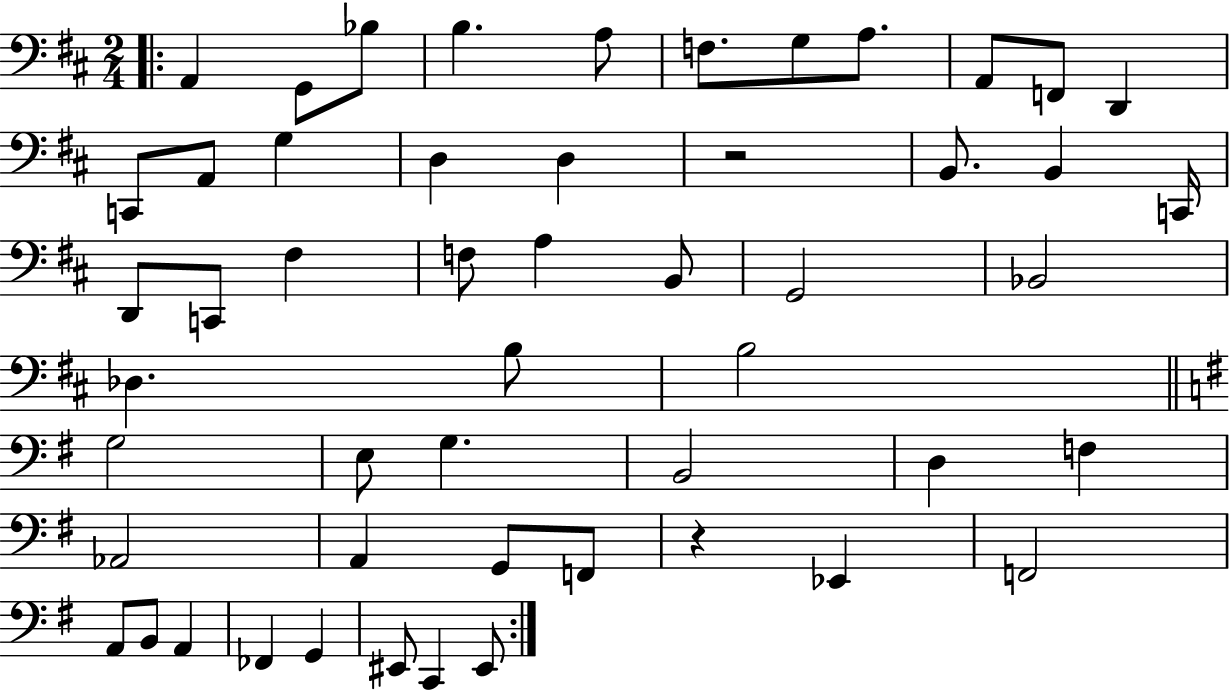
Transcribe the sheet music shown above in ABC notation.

X:1
T:
M:2/4
L:1/8
K:D clef=bass
|: A,,2 G,, _B, | B,3 A, | =F,3/2 G, A,3/2 | A,, =F,, D,,2 |
=C,, A,, G,2 | D,2 D,2 | z4 | B,,3/2 B,,2 =C,,/2 |
D,, =C,, F,2 | =F, A,2 B,, | G,,4 | _B,,4 |
_D,3 B, | B,4 ||
K:Em clef=bass
G,4 | E, G,3 | B,,4 | D,2 =F,2 |
_A,,4 | A,,2 G,, =F,, | z2 _E,,2 | =F,,4 |
A,, B,, A,,2 | _F,,2 G,,2 | ^E,, C,,2 ^E,, :|